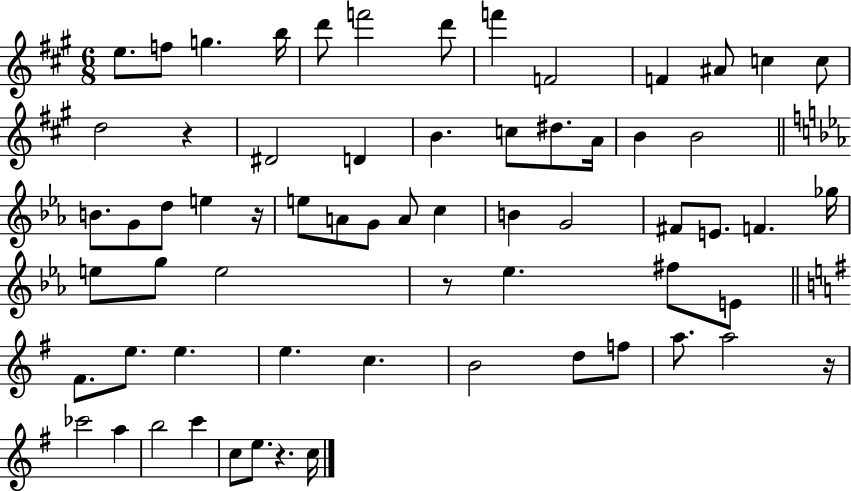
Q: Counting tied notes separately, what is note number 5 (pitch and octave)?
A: D6